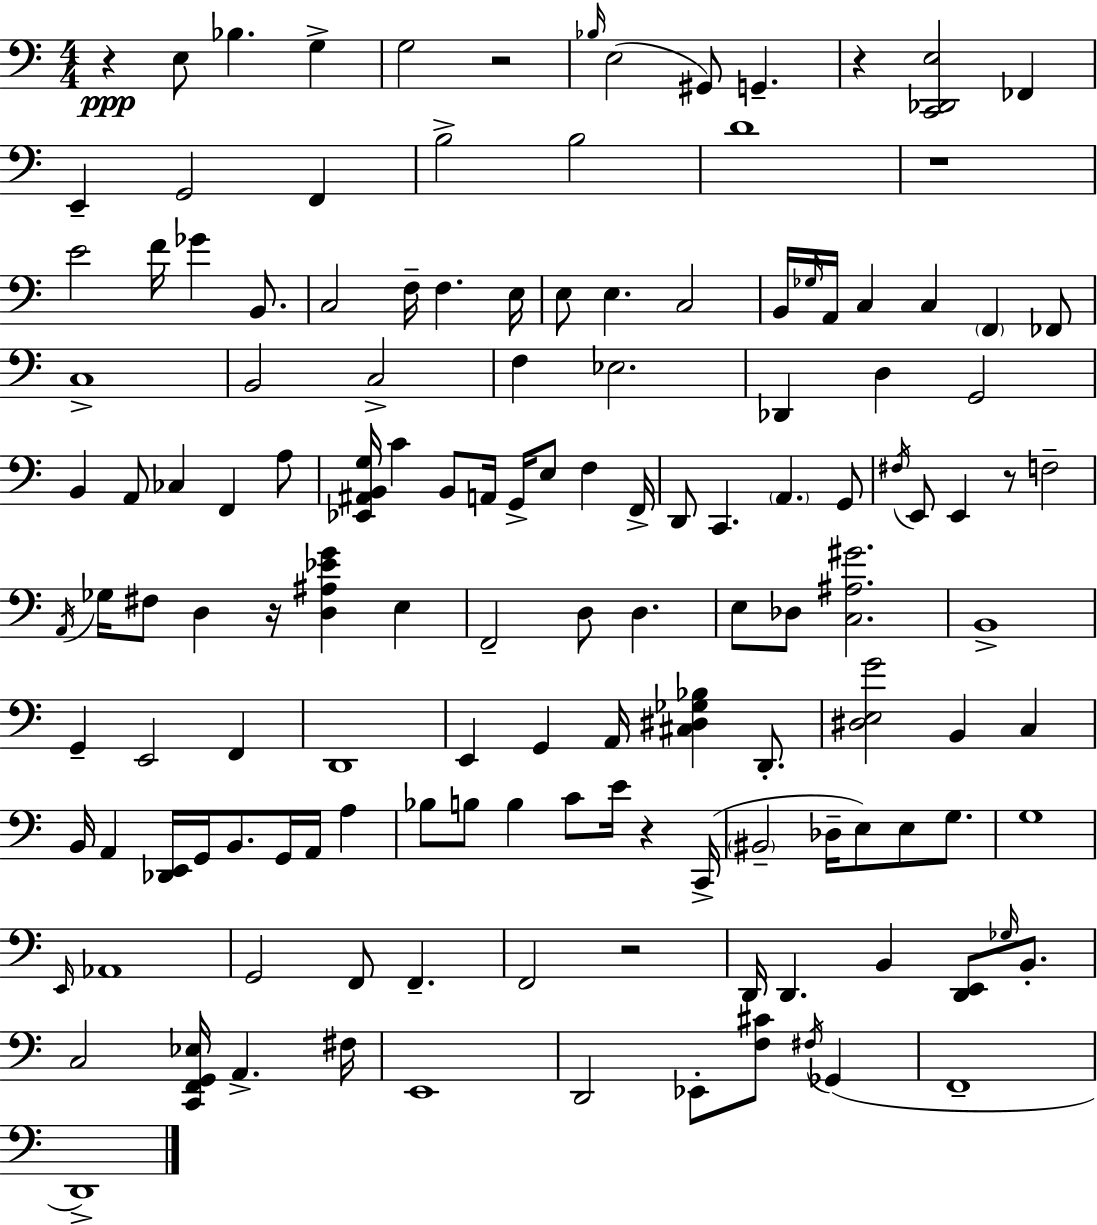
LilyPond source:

{
  \clef bass
  \numericTimeSignature
  \time 4/4
  \key a \minor
  r4\ppp e8 bes4. g4-> | g2 r2 | \grace { bes16 }( e2 gis,8) g,4.-- | r4 <c, des, e>2 fes,4 | \break e,4-- g,2 f,4 | b2-> b2 | d'1 | r1 | \break e'2 f'16 ges'4 b,8. | c2 f16-- f4. e16 | e8 e4. c2 | b,16 \grace { ges16 } a,16 c4 c4 \parenthesize f,4 fes,8 | \break c1-> | b,2 c2-> | f4 ees2. | des,4 d4 g,2 | \break b,4 a,8 ces4 f,4 a8 | <ees, ais, b, g>16 c'4 b,8 a,16 g,16-> e8 f4 f,16-> | d,8 c,4. \parenthesize a,4. g,8 | \acciaccatura { fis16 } e,8 e,4 r8 f2-- | \break \acciaccatura { a,16 } ges16 fis8 d4 r16 <d ais ees' g'>4 e4 | f,2-- d8 d4. | e8 des8 <c ais gis'>2. | b,1-> | \break g,4-- e,2 f,4 | d,1 | e,4 g,4 a,16 <cis dis ges bes>4 d,8.-. | <dis e g'>2 b,4 c4 | \break b,16 a,4 <des, e,>16 g,16 b,8. g,16 a,16 a4 | bes8 b8 b4 c'8 e'16 r4 c,16->( | \parenthesize bis,2-- des16-- e8) e8 g8. | g1 | \break \grace { e,16 } aes,1 | g,2 f,8 f,4.-- | f,2 r2 | d,16 d,4. b,4 <d, e,>8 \grace { ges16 } b,8.-. | \break c2 <c, f, g, ees>16 a,4.-> fis16 | e,1 | d,2 ees,8-. <f cis'>8 \acciaccatura { fis16 }( ges,4 | f,1-- | \break d,1->) | \bar "|."
}